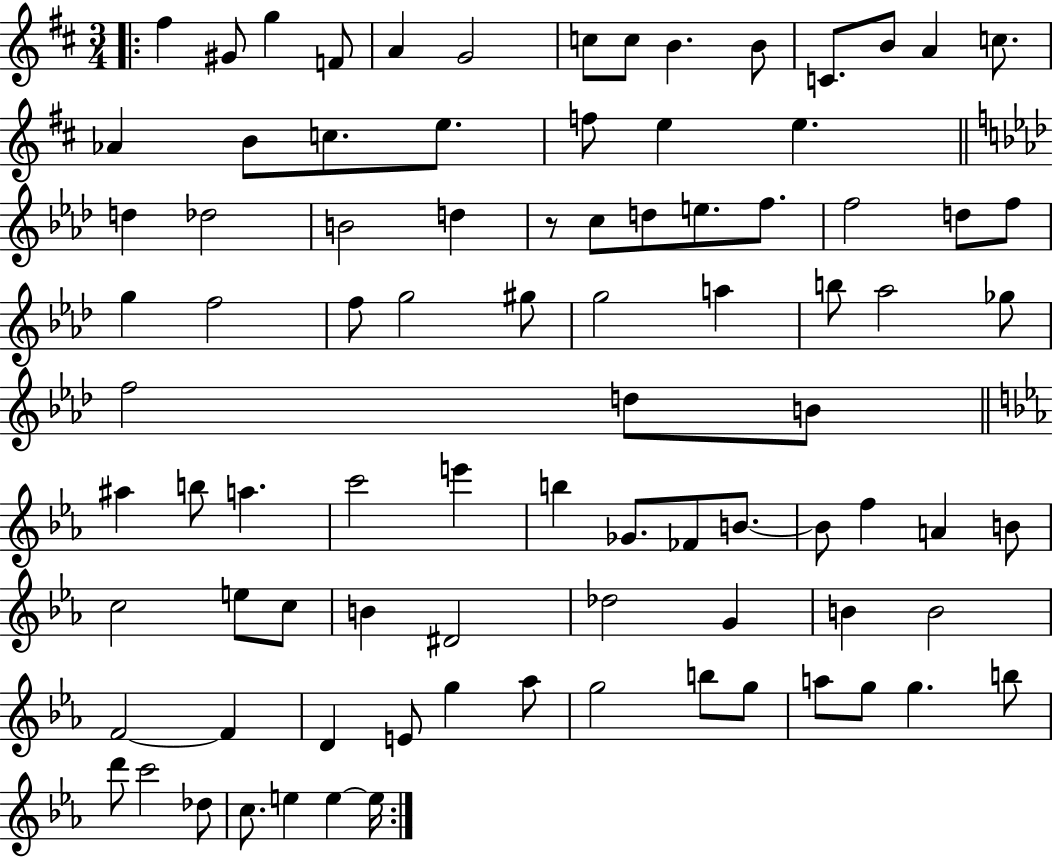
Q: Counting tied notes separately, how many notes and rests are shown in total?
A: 88